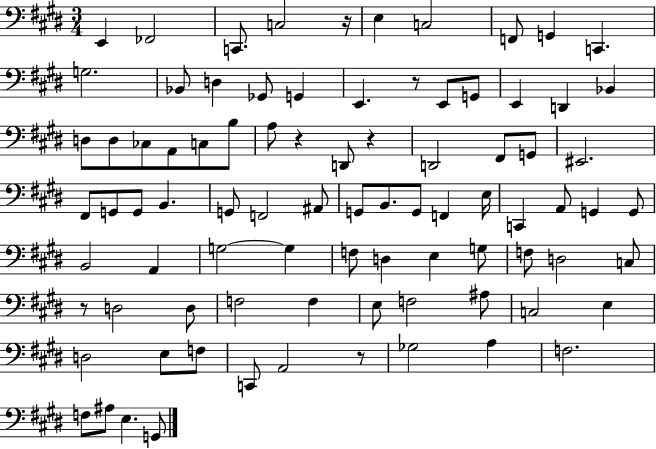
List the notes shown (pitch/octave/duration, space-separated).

E2/q Fb2/h C2/e. C3/h R/s E3/q C3/h F2/e G2/q C2/q. G3/h. Bb2/e D3/q Gb2/e G2/q E2/q. R/e E2/e G2/e E2/q D2/q Bb2/q D3/e D3/e Cb3/e A2/e C3/e B3/e A3/e R/q D2/e R/q D2/h F#2/e G2/e E#2/h. F#2/e G2/e G2/e B2/q. G2/e F2/h A#2/e G2/e B2/e. G2/e F2/q E3/s C2/q A2/e G2/q G2/e B2/h A2/q G3/h G3/q F3/e D3/q E3/q G3/e F3/e D3/h C3/e R/e D3/h D3/e F3/h F3/q E3/e F3/h A#3/e C3/h E3/q D3/h E3/e F3/e C2/e A2/h R/e Gb3/h A3/q F3/h. F3/e A#3/e E3/q. G2/e